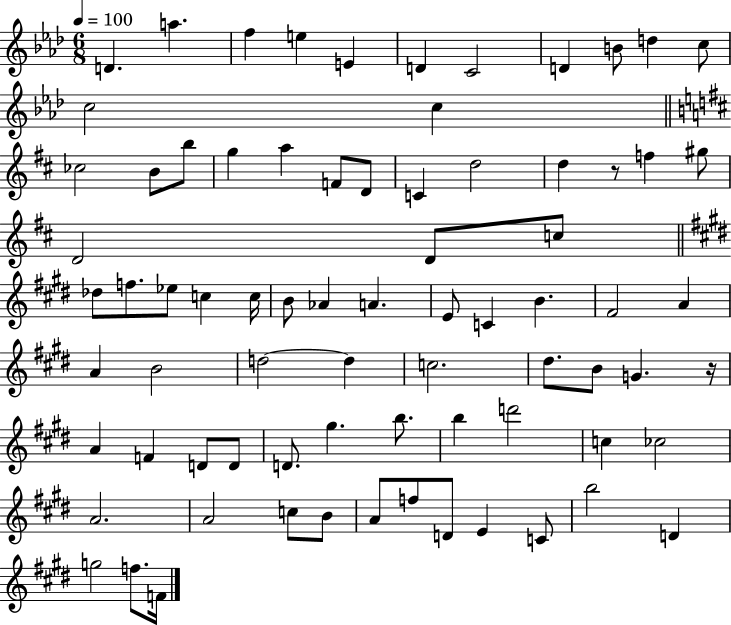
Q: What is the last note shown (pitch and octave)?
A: F4